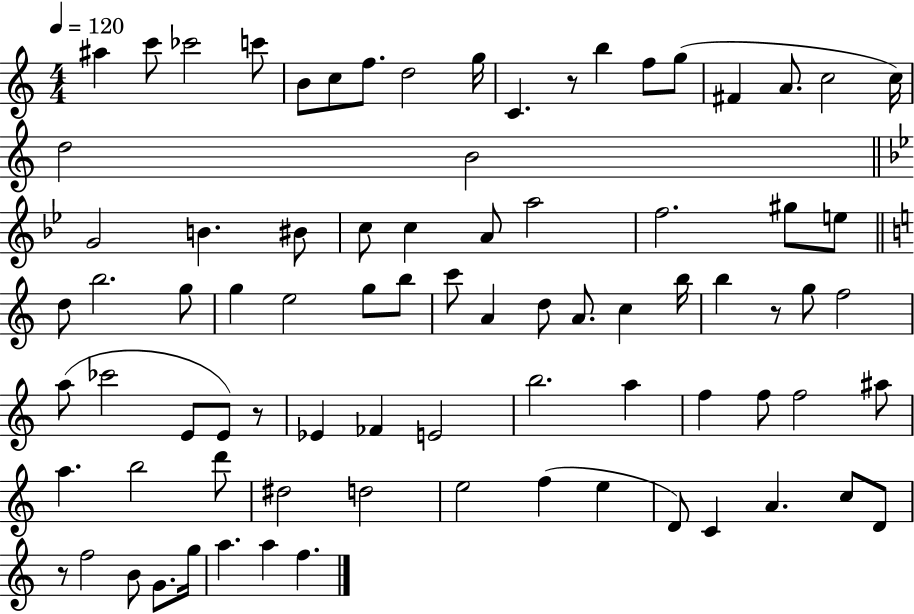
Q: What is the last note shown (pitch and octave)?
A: F5